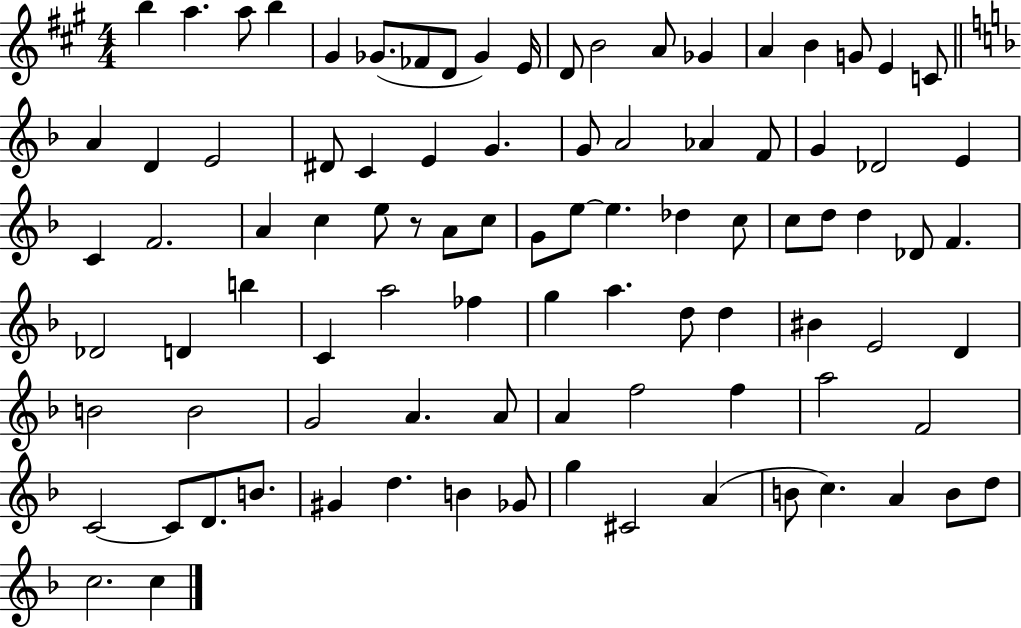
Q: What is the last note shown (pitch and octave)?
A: C5